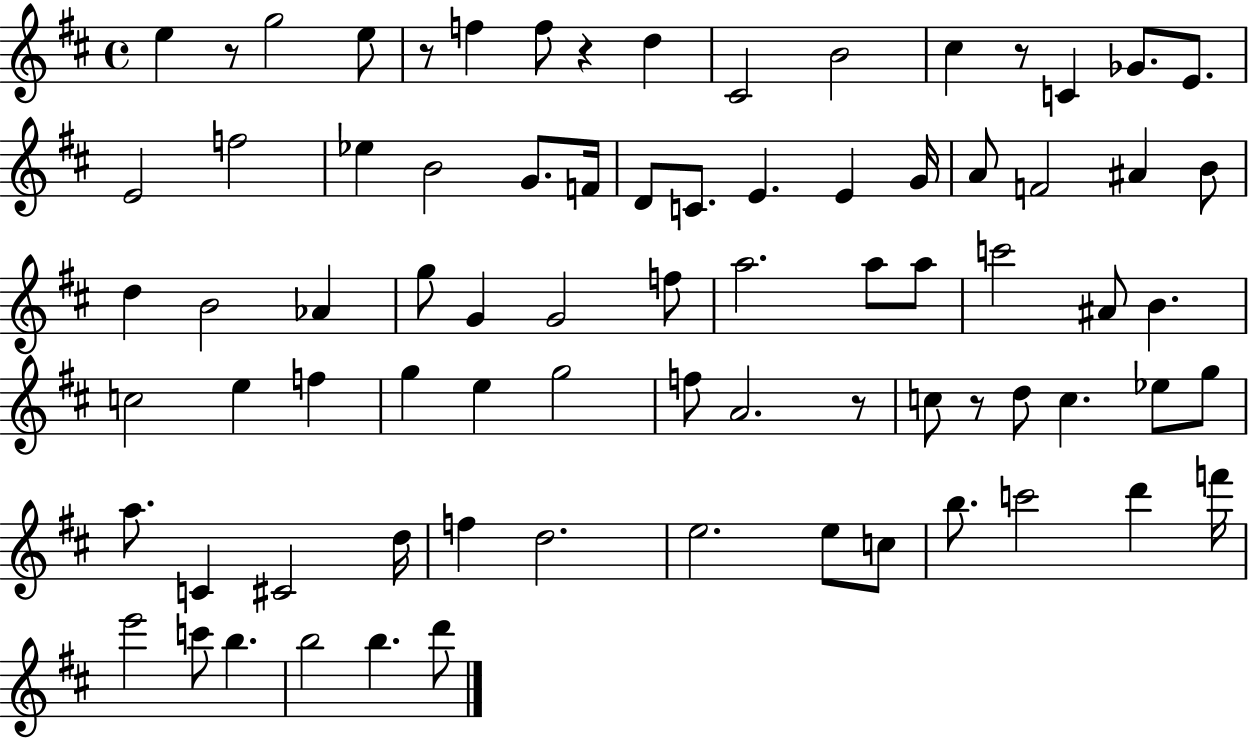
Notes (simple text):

E5/q R/e G5/h E5/e R/e F5/q F5/e R/q D5/q C#4/h B4/h C#5/q R/e C4/q Gb4/e. E4/e. E4/h F5/h Eb5/q B4/h G4/e. F4/s D4/e C4/e. E4/q. E4/q G4/s A4/e F4/h A#4/q B4/e D5/q B4/h Ab4/q G5/e G4/q G4/h F5/e A5/h. A5/e A5/e C6/h A#4/e B4/q. C5/h E5/q F5/q G5/q E5/q G5/h F5/e A4/h. R/e C5/e R/e D5/e C5/q. Eb5/e G5/e A5/e. C4/q C#4/h D5/s F5/q D5/h. E5/h. E5/e C5/e B5/e. C6/h D6/q F6/s E6/h C6/e B5/q. B5/h B5/q. D6/e